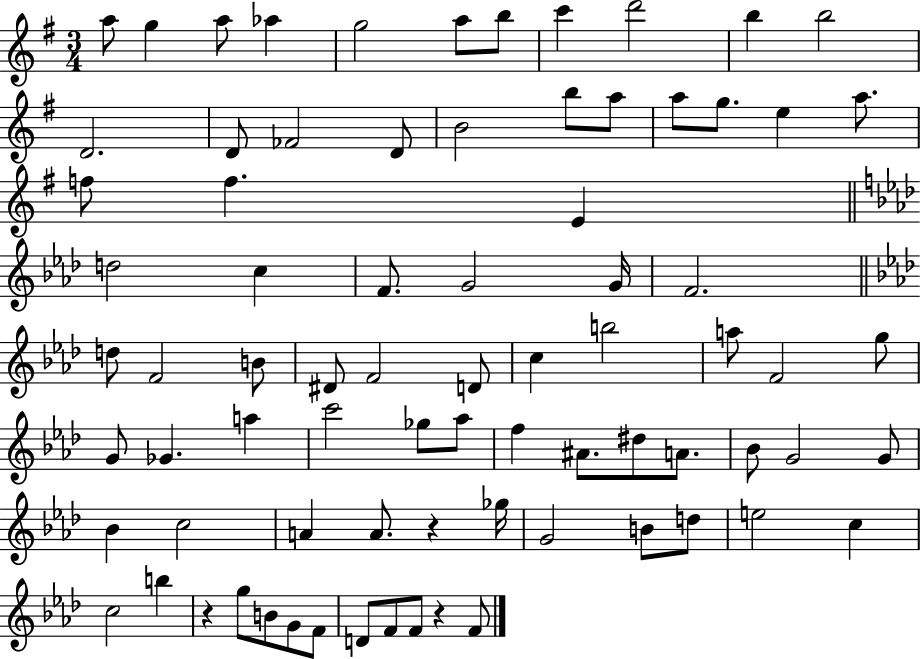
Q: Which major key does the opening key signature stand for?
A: G major